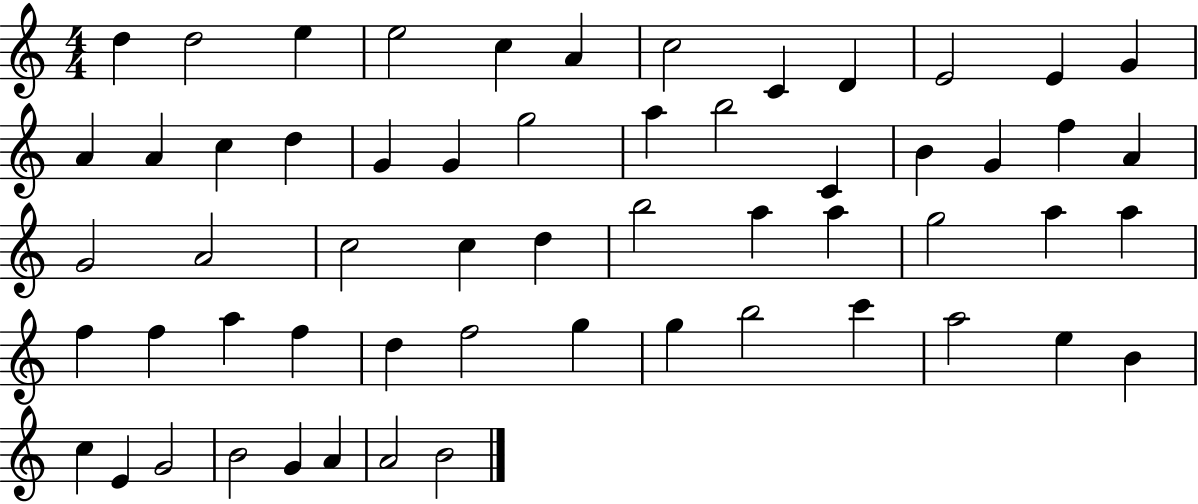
X:1
T:
M:4/4
L:1/8
K:C
d2 d4 e2 | e4 c2 A2 | c4 C2 D2 | E4 E2 G2 |
A2 A2 c2 d2 | G2 G2 g4 | a2 b4 C2 | B2 G2 f2 A2 |
G4 A4 | c4 c2 d2 | b4 a2 a2 | g4 a2 a2 |
f2 f2 a2 f2 | d2 f4 g2 | g2 b4 c'2 | a4 e2 B2 |
c2 E2 G4 | B4 G2 A2 | A4 B4 |]